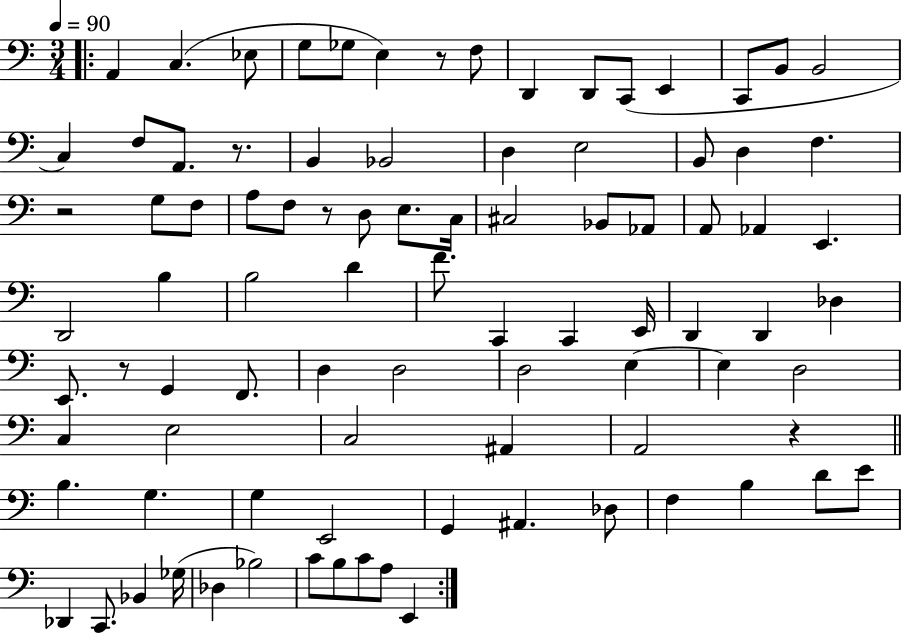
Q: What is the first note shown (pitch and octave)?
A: A2